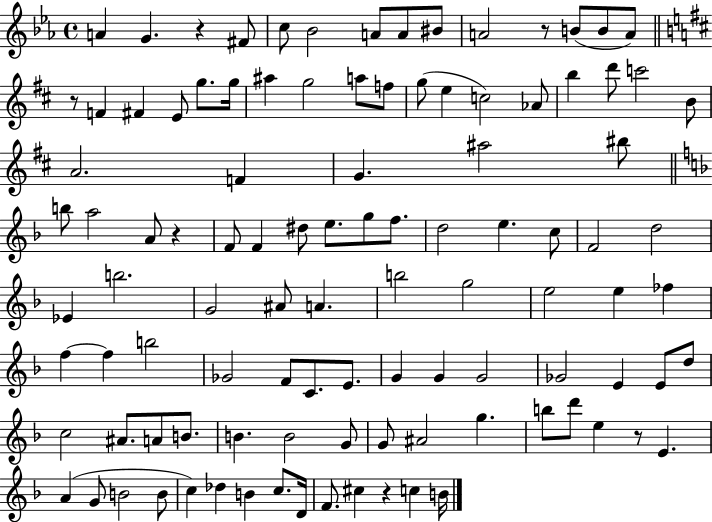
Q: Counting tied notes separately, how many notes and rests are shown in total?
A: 105